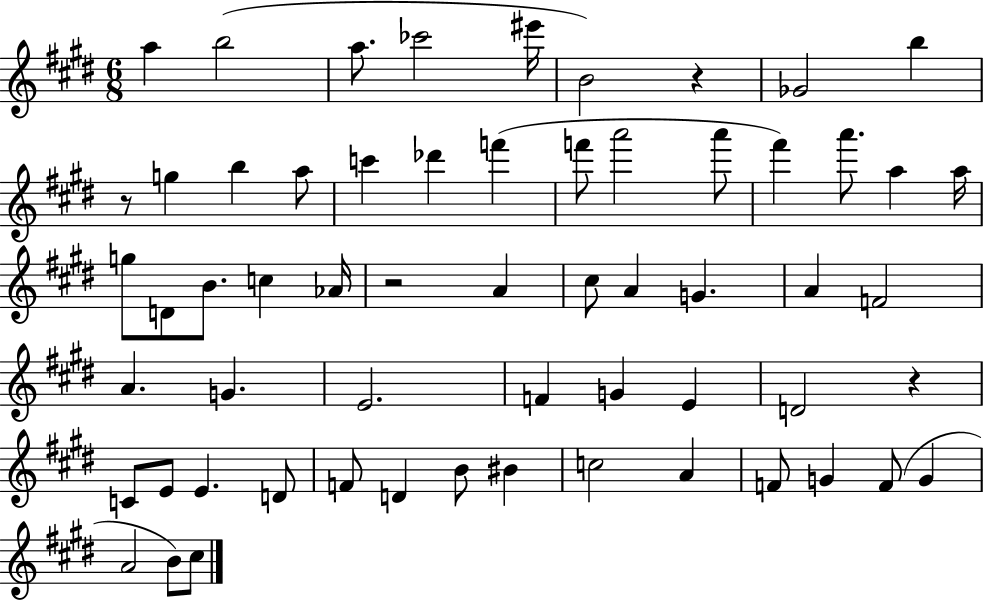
X:1
T:
M:6/8
L:1/8
K:E
a2 (b4 | a3/2 _c'4 ^e'/2 | B4) z2 | _G4 b2 |
z =g2 b2 a | =c'2 _d'2 (=f'2 | =f' a'4 a' | f'2) a'3/2 a2 a/2 |
=g =D B3/2 =c2 _A/2 | z4 A2 | c A2 =G3 | A2 =F4 |
A3 =G3 | E6 | =F2 =G2 E2 | =D4 z2 |
=C E E3 =D | =F =D2 B ^B2 | =c4 A2 | =F =G2 (=F =G2 |
A4 B) c |]